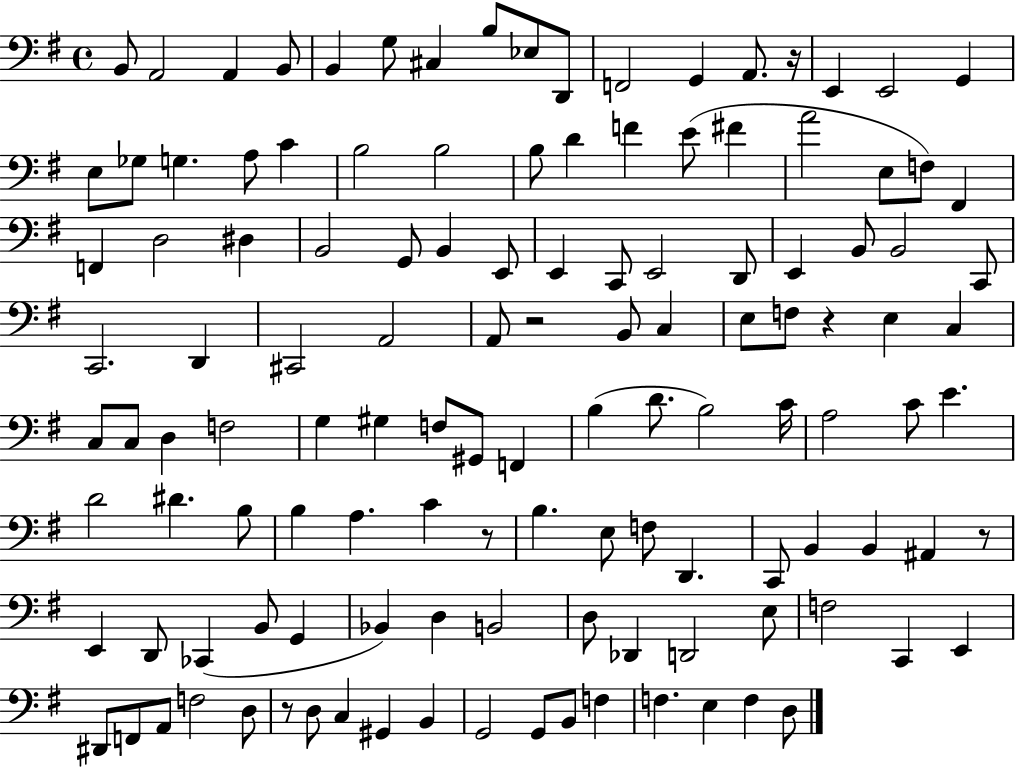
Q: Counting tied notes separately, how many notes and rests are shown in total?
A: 126